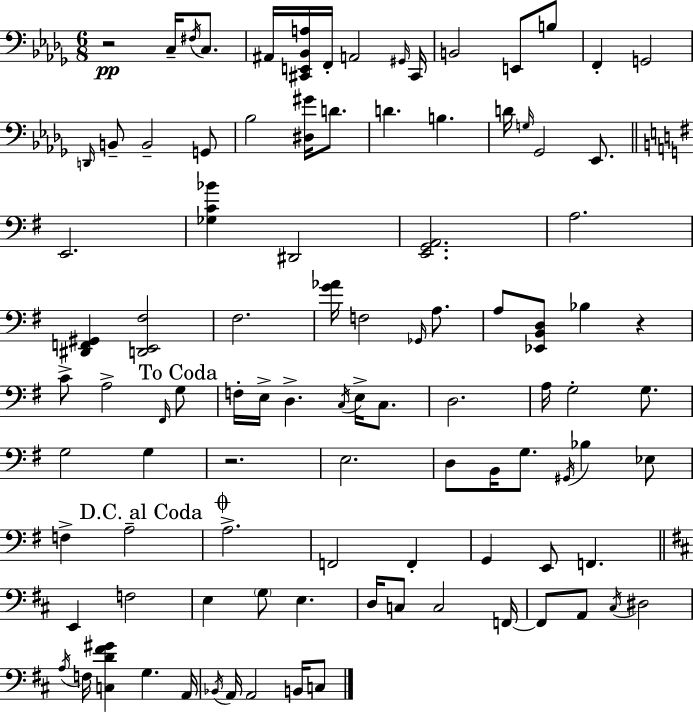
R/h C3/s {F#3/s} C3/e. A#2/s [C#2,E2,Bb2,A3]/s F2/s A2/h {G#2/s} C#2/s B2/h E2/e B3/e F2/q G2/h {D2/s} B2/e B2/h G2/e Bb3/h [D#3,G#4]/s D4/e. D4/q. B3/q. D4/s {G3/s} Gb2/h Eb2/e. E2/h. [Gb3,C4,Bb4]/q D#2/h [E2,G2,A2]/h. A3/h. [D#2,F2,G#2]/q [D2,E2,F#3]/h F#3/h. [G4,Ab4]/s F3/h {Gb2/s} A3/e. A3/e [Eb2,B2,D3]/e Bb3/q R/q C4/e A3/h {F#2/s} G3/e F3/s E3/s D3/q. {C3/s} E3/s C3/e. D3/h. A3/s G3/h G3/e. G3/h G3/q R/h. E3/h. D3/e B2/s G3/e. {G#2/s} Bb3/q Eb3/e F3/q A3/h A3/h. F2/h F2/q G2/q E2/e F2/q. E2/q F3/h E3/q G3/e E3/q. D3/s C3/e C3/h F2/s F2/e A2/e {C#3/s} D#3/h {A3/s} F3/s [C3,D4,F#4,G#4]/q G3/q. A2/s {Bb2/s} A2/s A2/h B2/s C3/e